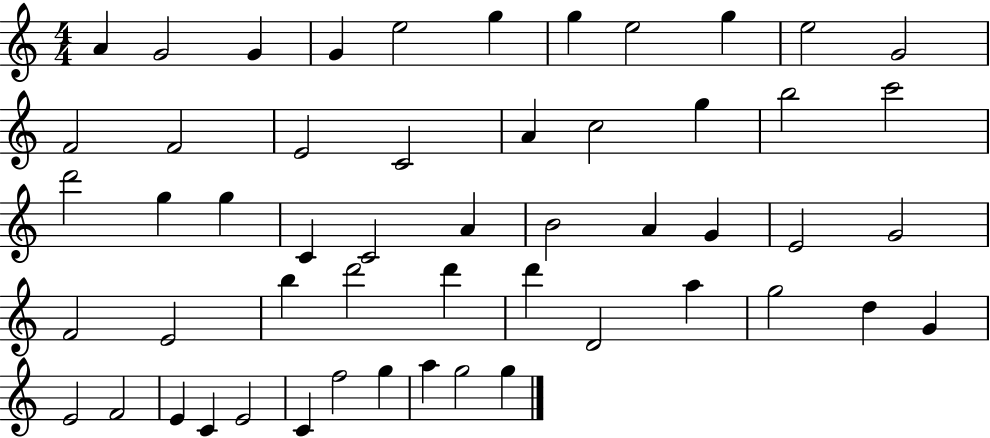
{
  \clef treble
  \numericTimeSignature
  \time 4/4
  \key c \major
  a'4 g'2 g'4 | g'4 e''2 g''4 | g''4 e''2 g''4 | e''2 g'2 | \break f'2 f'2 | e'2 c'2 | a'4 c''2 g''4 | b''2 c'''2 | \break d'''2 g''4 g''4 | c'4 c'2 a'4 | b'2 a'4 g'4 | e'2 g'2 | \break f'2 e'2 | b''4 d'''2 d'''4 | d'''4 d'2 a''4 | g''2 d''4 g'4 | \break e'2 f'2 | e'4 c'4 e'2 | c'4 f''2 g''4 | a''4 g''2 g''4 | \break \bar "|."
}